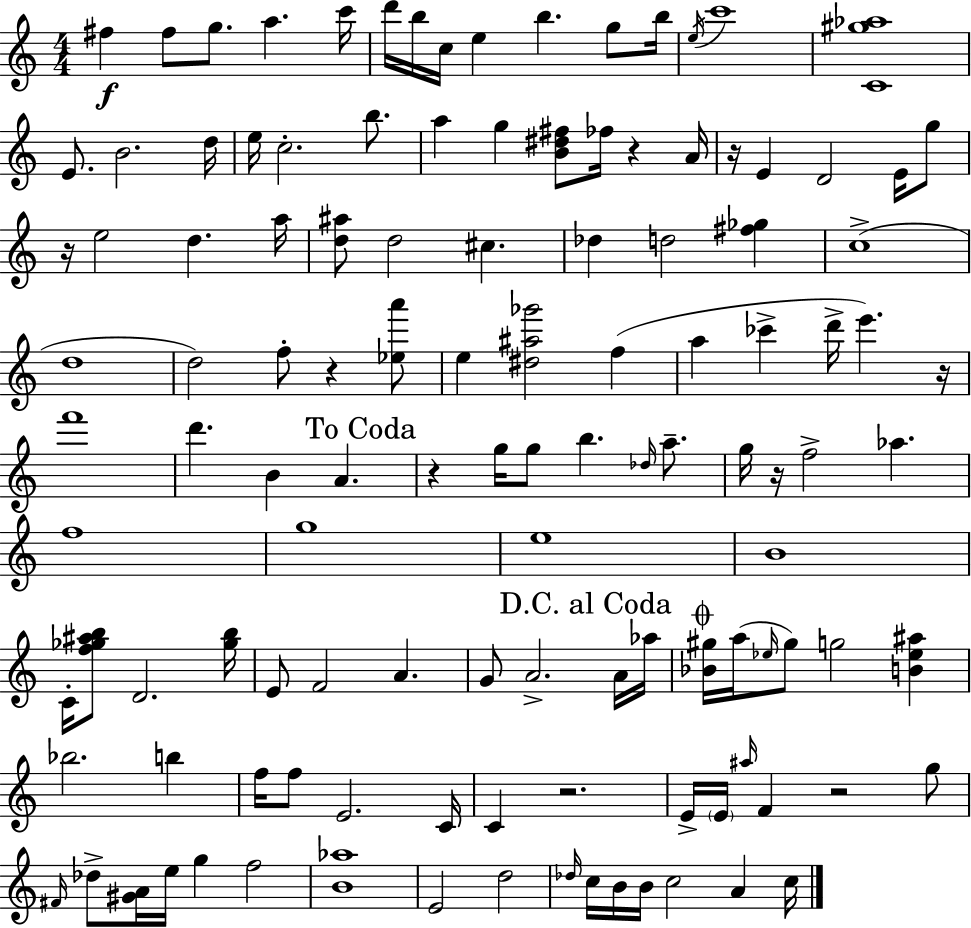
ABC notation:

X:1
T:
M:4/4
L:1/8
K:C
!f!^f2 ^f g3/2 a3 c'/2 | d'/2 b/2 c/2 e2 b3 g b/2 | {/e/2} c'8 | [C^g_a]8 |
E3/2 B6 d/2 | e/2 .c6 b3/2 | a2 g2 [B^d^f] _f/2 z2 A/2 | z/2 E2 D4 E/2 g |
z/2 e4 d3 a/2 | [d^a] d4 ^c3 | _d2 =d4 [^f_g]2 | (!accent!c8 |
d8 | d4) .f z2 [_ea'] | e2 [^d^a_g']4 (f2 | a2 !accent!_c'2 !accent!d'/2 e'3) z/2 |
f'8 | d'3 B2 A3 "^To Coda"| z2 g/2 g b3 {_d/2} !tenuto!a3/2 | g/2 z/2 !accent!f4 _a3 |
f8 | g8 | e8 | B8 |
.C/2 [f_g^ab] D6 [_gb]/2 | E F4 A3 | G !accent!A6 A/2 _a/2 "^D.C. al Coda"| !coda![_B^g]/2 (a/2 {_e/2} ^g) =g4 [=B_e^a]2 |
_b6 =b2 | f/2 f E6 C/2 | C2 z6 | !accent!E/2 E/2 {^a/2} F2 z4 g |
{^F/2} !accent!_d [^GA]/2 e/2 =g2 =f4 | [B_a]8 | E4 d4 | {_d/2} c/2 B/2 B/2 c4 A2 c/2 |]